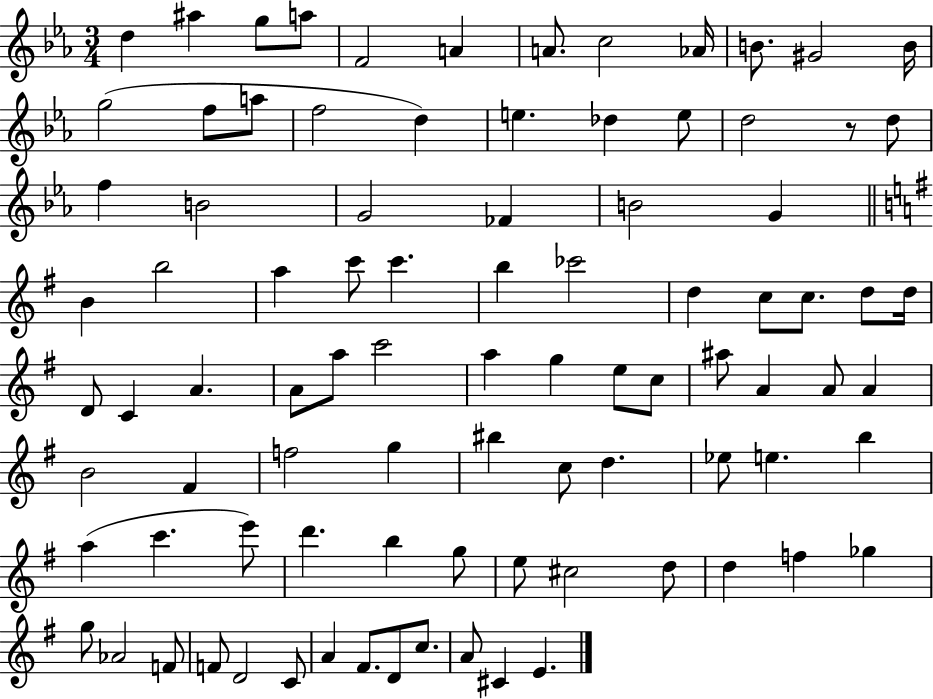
D5/q A#5/q G5/e A5/e F4/h A4/q A4/e. C5/h Ab4/s B4/e. G#4/h B4/s G5/h F5/e A5/e F5/h D5/q E5/q. Db5/q E5/e D5/h R/e D5/e F5/q B4/h G4/h Fb4/q B4/h G4/q B4/q B5/h A5/q C6/e C6/q. B5/q Cb6/h D5/q C5/e C5/e. D5/e D5/s D4/e C4/q A4/q. A4/e A5/e C6/h A5/q G5/q E5/e C5/e A#5/e A4/q A4/e A4/q B4/h F#4/q F5/h G5/q B#5/q C5/e D5/q. Eb5/e E5/q. B5/q A5/q C6/q. E6/e D6/q. B5/q G5/e E5/e C#5/h D5/e D5/q F5/q Gb5/q G5/e Ab4/h F4/e F4/e D4/h C4/e A4/q F#4/e. D4/e C5/e. A4/e C#4/q E4/q.